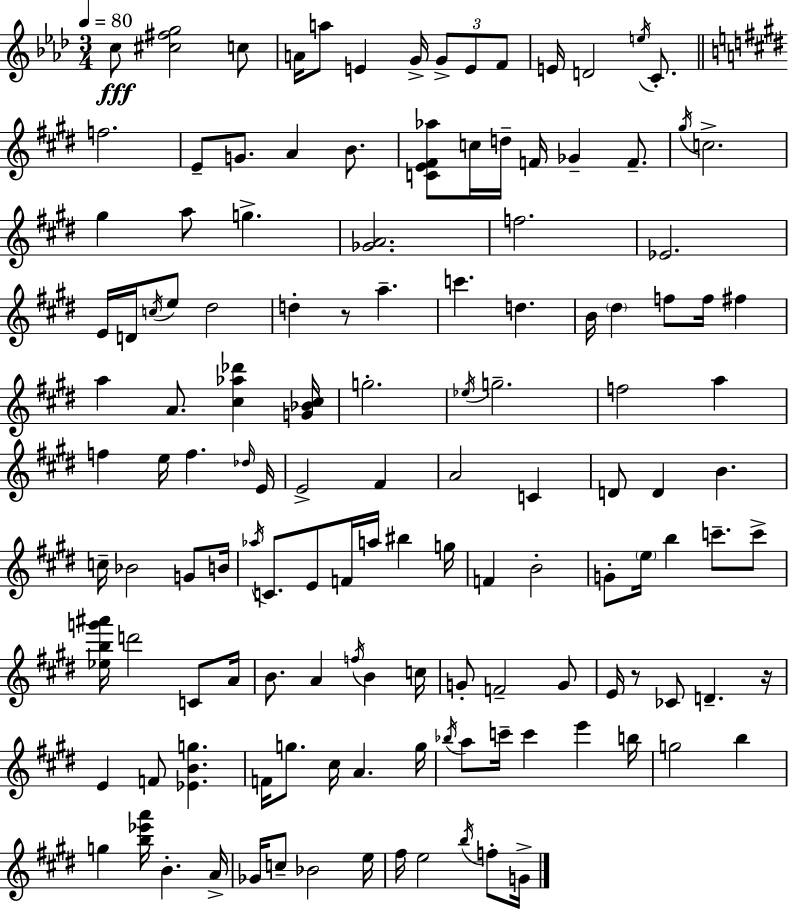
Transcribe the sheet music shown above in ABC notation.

X:1
T:
M:3/4
L:1/8
Q:1/4=80
K:Ab
!fff!c [^c^fg]4 =c | =A/2 =a =E2 !accent!G/2 (3!accent!G =E F | =E/2 =D4 {/=e/2} .C3/2 ||
K:E
=f6 | !tenuto!E =G3/2 A2 B3/2 | [=CEF_a] =c/2 !tenuto!=d/2 =F/2 !tenuto!_G2 !tenuto!=F3/2 | {/g/2} !accent!=c6 |
g2 a !accent!=g3 | [_GA]6 | =f6 | _E6 |
E/2 =D/2 {/=c/2} e ^d4 | .=d2 z !tenuto!a3 | =c'3 =d3 | B/2 d2 =f =f/2 ^f2 |
a2 A3/2 [c_a_d']2 [=G_Bc]/2 | .=g6 | {/_e/2} !tenuto!=g6 | =f4 a2 |
=f2 e/2 =f3 {_d/2} E/2 | !accent!E4 F2 | A4 =C2 | =D =D2 B3 |
!tenuto!=c/2 _B4 =G =B/2 | {/_a/2} =C3/2 E =F/2 =a/2 ^b2 =g/2 | =F2 .B4 | .=G e/2 b2 !tenuto!=c'3/2 !accent!=c' |
[_eb=g'^a']/2 =d'4 =C =A/2 | B3/2 A2 {/=f/2} B2 =c/2 | .=G !tenuto!=F4 =G | E/2 z _C !tenuto!=D3 z/2 |
E2 =F [_EB=g]3 | =F/2 =g3/2 c/2 A3 =g/2 | {/_b/2} a !tenuto!=c'/2 =c'2 e'2 =b/2 | =g4 b2 |
=g2 [b_e'a']/2 .B3 !accent!A/2 | _G/2 !tenuto!=c _B4 e/2 | f/2 e4 {/b/2} .=f !accent!=G/2 |]